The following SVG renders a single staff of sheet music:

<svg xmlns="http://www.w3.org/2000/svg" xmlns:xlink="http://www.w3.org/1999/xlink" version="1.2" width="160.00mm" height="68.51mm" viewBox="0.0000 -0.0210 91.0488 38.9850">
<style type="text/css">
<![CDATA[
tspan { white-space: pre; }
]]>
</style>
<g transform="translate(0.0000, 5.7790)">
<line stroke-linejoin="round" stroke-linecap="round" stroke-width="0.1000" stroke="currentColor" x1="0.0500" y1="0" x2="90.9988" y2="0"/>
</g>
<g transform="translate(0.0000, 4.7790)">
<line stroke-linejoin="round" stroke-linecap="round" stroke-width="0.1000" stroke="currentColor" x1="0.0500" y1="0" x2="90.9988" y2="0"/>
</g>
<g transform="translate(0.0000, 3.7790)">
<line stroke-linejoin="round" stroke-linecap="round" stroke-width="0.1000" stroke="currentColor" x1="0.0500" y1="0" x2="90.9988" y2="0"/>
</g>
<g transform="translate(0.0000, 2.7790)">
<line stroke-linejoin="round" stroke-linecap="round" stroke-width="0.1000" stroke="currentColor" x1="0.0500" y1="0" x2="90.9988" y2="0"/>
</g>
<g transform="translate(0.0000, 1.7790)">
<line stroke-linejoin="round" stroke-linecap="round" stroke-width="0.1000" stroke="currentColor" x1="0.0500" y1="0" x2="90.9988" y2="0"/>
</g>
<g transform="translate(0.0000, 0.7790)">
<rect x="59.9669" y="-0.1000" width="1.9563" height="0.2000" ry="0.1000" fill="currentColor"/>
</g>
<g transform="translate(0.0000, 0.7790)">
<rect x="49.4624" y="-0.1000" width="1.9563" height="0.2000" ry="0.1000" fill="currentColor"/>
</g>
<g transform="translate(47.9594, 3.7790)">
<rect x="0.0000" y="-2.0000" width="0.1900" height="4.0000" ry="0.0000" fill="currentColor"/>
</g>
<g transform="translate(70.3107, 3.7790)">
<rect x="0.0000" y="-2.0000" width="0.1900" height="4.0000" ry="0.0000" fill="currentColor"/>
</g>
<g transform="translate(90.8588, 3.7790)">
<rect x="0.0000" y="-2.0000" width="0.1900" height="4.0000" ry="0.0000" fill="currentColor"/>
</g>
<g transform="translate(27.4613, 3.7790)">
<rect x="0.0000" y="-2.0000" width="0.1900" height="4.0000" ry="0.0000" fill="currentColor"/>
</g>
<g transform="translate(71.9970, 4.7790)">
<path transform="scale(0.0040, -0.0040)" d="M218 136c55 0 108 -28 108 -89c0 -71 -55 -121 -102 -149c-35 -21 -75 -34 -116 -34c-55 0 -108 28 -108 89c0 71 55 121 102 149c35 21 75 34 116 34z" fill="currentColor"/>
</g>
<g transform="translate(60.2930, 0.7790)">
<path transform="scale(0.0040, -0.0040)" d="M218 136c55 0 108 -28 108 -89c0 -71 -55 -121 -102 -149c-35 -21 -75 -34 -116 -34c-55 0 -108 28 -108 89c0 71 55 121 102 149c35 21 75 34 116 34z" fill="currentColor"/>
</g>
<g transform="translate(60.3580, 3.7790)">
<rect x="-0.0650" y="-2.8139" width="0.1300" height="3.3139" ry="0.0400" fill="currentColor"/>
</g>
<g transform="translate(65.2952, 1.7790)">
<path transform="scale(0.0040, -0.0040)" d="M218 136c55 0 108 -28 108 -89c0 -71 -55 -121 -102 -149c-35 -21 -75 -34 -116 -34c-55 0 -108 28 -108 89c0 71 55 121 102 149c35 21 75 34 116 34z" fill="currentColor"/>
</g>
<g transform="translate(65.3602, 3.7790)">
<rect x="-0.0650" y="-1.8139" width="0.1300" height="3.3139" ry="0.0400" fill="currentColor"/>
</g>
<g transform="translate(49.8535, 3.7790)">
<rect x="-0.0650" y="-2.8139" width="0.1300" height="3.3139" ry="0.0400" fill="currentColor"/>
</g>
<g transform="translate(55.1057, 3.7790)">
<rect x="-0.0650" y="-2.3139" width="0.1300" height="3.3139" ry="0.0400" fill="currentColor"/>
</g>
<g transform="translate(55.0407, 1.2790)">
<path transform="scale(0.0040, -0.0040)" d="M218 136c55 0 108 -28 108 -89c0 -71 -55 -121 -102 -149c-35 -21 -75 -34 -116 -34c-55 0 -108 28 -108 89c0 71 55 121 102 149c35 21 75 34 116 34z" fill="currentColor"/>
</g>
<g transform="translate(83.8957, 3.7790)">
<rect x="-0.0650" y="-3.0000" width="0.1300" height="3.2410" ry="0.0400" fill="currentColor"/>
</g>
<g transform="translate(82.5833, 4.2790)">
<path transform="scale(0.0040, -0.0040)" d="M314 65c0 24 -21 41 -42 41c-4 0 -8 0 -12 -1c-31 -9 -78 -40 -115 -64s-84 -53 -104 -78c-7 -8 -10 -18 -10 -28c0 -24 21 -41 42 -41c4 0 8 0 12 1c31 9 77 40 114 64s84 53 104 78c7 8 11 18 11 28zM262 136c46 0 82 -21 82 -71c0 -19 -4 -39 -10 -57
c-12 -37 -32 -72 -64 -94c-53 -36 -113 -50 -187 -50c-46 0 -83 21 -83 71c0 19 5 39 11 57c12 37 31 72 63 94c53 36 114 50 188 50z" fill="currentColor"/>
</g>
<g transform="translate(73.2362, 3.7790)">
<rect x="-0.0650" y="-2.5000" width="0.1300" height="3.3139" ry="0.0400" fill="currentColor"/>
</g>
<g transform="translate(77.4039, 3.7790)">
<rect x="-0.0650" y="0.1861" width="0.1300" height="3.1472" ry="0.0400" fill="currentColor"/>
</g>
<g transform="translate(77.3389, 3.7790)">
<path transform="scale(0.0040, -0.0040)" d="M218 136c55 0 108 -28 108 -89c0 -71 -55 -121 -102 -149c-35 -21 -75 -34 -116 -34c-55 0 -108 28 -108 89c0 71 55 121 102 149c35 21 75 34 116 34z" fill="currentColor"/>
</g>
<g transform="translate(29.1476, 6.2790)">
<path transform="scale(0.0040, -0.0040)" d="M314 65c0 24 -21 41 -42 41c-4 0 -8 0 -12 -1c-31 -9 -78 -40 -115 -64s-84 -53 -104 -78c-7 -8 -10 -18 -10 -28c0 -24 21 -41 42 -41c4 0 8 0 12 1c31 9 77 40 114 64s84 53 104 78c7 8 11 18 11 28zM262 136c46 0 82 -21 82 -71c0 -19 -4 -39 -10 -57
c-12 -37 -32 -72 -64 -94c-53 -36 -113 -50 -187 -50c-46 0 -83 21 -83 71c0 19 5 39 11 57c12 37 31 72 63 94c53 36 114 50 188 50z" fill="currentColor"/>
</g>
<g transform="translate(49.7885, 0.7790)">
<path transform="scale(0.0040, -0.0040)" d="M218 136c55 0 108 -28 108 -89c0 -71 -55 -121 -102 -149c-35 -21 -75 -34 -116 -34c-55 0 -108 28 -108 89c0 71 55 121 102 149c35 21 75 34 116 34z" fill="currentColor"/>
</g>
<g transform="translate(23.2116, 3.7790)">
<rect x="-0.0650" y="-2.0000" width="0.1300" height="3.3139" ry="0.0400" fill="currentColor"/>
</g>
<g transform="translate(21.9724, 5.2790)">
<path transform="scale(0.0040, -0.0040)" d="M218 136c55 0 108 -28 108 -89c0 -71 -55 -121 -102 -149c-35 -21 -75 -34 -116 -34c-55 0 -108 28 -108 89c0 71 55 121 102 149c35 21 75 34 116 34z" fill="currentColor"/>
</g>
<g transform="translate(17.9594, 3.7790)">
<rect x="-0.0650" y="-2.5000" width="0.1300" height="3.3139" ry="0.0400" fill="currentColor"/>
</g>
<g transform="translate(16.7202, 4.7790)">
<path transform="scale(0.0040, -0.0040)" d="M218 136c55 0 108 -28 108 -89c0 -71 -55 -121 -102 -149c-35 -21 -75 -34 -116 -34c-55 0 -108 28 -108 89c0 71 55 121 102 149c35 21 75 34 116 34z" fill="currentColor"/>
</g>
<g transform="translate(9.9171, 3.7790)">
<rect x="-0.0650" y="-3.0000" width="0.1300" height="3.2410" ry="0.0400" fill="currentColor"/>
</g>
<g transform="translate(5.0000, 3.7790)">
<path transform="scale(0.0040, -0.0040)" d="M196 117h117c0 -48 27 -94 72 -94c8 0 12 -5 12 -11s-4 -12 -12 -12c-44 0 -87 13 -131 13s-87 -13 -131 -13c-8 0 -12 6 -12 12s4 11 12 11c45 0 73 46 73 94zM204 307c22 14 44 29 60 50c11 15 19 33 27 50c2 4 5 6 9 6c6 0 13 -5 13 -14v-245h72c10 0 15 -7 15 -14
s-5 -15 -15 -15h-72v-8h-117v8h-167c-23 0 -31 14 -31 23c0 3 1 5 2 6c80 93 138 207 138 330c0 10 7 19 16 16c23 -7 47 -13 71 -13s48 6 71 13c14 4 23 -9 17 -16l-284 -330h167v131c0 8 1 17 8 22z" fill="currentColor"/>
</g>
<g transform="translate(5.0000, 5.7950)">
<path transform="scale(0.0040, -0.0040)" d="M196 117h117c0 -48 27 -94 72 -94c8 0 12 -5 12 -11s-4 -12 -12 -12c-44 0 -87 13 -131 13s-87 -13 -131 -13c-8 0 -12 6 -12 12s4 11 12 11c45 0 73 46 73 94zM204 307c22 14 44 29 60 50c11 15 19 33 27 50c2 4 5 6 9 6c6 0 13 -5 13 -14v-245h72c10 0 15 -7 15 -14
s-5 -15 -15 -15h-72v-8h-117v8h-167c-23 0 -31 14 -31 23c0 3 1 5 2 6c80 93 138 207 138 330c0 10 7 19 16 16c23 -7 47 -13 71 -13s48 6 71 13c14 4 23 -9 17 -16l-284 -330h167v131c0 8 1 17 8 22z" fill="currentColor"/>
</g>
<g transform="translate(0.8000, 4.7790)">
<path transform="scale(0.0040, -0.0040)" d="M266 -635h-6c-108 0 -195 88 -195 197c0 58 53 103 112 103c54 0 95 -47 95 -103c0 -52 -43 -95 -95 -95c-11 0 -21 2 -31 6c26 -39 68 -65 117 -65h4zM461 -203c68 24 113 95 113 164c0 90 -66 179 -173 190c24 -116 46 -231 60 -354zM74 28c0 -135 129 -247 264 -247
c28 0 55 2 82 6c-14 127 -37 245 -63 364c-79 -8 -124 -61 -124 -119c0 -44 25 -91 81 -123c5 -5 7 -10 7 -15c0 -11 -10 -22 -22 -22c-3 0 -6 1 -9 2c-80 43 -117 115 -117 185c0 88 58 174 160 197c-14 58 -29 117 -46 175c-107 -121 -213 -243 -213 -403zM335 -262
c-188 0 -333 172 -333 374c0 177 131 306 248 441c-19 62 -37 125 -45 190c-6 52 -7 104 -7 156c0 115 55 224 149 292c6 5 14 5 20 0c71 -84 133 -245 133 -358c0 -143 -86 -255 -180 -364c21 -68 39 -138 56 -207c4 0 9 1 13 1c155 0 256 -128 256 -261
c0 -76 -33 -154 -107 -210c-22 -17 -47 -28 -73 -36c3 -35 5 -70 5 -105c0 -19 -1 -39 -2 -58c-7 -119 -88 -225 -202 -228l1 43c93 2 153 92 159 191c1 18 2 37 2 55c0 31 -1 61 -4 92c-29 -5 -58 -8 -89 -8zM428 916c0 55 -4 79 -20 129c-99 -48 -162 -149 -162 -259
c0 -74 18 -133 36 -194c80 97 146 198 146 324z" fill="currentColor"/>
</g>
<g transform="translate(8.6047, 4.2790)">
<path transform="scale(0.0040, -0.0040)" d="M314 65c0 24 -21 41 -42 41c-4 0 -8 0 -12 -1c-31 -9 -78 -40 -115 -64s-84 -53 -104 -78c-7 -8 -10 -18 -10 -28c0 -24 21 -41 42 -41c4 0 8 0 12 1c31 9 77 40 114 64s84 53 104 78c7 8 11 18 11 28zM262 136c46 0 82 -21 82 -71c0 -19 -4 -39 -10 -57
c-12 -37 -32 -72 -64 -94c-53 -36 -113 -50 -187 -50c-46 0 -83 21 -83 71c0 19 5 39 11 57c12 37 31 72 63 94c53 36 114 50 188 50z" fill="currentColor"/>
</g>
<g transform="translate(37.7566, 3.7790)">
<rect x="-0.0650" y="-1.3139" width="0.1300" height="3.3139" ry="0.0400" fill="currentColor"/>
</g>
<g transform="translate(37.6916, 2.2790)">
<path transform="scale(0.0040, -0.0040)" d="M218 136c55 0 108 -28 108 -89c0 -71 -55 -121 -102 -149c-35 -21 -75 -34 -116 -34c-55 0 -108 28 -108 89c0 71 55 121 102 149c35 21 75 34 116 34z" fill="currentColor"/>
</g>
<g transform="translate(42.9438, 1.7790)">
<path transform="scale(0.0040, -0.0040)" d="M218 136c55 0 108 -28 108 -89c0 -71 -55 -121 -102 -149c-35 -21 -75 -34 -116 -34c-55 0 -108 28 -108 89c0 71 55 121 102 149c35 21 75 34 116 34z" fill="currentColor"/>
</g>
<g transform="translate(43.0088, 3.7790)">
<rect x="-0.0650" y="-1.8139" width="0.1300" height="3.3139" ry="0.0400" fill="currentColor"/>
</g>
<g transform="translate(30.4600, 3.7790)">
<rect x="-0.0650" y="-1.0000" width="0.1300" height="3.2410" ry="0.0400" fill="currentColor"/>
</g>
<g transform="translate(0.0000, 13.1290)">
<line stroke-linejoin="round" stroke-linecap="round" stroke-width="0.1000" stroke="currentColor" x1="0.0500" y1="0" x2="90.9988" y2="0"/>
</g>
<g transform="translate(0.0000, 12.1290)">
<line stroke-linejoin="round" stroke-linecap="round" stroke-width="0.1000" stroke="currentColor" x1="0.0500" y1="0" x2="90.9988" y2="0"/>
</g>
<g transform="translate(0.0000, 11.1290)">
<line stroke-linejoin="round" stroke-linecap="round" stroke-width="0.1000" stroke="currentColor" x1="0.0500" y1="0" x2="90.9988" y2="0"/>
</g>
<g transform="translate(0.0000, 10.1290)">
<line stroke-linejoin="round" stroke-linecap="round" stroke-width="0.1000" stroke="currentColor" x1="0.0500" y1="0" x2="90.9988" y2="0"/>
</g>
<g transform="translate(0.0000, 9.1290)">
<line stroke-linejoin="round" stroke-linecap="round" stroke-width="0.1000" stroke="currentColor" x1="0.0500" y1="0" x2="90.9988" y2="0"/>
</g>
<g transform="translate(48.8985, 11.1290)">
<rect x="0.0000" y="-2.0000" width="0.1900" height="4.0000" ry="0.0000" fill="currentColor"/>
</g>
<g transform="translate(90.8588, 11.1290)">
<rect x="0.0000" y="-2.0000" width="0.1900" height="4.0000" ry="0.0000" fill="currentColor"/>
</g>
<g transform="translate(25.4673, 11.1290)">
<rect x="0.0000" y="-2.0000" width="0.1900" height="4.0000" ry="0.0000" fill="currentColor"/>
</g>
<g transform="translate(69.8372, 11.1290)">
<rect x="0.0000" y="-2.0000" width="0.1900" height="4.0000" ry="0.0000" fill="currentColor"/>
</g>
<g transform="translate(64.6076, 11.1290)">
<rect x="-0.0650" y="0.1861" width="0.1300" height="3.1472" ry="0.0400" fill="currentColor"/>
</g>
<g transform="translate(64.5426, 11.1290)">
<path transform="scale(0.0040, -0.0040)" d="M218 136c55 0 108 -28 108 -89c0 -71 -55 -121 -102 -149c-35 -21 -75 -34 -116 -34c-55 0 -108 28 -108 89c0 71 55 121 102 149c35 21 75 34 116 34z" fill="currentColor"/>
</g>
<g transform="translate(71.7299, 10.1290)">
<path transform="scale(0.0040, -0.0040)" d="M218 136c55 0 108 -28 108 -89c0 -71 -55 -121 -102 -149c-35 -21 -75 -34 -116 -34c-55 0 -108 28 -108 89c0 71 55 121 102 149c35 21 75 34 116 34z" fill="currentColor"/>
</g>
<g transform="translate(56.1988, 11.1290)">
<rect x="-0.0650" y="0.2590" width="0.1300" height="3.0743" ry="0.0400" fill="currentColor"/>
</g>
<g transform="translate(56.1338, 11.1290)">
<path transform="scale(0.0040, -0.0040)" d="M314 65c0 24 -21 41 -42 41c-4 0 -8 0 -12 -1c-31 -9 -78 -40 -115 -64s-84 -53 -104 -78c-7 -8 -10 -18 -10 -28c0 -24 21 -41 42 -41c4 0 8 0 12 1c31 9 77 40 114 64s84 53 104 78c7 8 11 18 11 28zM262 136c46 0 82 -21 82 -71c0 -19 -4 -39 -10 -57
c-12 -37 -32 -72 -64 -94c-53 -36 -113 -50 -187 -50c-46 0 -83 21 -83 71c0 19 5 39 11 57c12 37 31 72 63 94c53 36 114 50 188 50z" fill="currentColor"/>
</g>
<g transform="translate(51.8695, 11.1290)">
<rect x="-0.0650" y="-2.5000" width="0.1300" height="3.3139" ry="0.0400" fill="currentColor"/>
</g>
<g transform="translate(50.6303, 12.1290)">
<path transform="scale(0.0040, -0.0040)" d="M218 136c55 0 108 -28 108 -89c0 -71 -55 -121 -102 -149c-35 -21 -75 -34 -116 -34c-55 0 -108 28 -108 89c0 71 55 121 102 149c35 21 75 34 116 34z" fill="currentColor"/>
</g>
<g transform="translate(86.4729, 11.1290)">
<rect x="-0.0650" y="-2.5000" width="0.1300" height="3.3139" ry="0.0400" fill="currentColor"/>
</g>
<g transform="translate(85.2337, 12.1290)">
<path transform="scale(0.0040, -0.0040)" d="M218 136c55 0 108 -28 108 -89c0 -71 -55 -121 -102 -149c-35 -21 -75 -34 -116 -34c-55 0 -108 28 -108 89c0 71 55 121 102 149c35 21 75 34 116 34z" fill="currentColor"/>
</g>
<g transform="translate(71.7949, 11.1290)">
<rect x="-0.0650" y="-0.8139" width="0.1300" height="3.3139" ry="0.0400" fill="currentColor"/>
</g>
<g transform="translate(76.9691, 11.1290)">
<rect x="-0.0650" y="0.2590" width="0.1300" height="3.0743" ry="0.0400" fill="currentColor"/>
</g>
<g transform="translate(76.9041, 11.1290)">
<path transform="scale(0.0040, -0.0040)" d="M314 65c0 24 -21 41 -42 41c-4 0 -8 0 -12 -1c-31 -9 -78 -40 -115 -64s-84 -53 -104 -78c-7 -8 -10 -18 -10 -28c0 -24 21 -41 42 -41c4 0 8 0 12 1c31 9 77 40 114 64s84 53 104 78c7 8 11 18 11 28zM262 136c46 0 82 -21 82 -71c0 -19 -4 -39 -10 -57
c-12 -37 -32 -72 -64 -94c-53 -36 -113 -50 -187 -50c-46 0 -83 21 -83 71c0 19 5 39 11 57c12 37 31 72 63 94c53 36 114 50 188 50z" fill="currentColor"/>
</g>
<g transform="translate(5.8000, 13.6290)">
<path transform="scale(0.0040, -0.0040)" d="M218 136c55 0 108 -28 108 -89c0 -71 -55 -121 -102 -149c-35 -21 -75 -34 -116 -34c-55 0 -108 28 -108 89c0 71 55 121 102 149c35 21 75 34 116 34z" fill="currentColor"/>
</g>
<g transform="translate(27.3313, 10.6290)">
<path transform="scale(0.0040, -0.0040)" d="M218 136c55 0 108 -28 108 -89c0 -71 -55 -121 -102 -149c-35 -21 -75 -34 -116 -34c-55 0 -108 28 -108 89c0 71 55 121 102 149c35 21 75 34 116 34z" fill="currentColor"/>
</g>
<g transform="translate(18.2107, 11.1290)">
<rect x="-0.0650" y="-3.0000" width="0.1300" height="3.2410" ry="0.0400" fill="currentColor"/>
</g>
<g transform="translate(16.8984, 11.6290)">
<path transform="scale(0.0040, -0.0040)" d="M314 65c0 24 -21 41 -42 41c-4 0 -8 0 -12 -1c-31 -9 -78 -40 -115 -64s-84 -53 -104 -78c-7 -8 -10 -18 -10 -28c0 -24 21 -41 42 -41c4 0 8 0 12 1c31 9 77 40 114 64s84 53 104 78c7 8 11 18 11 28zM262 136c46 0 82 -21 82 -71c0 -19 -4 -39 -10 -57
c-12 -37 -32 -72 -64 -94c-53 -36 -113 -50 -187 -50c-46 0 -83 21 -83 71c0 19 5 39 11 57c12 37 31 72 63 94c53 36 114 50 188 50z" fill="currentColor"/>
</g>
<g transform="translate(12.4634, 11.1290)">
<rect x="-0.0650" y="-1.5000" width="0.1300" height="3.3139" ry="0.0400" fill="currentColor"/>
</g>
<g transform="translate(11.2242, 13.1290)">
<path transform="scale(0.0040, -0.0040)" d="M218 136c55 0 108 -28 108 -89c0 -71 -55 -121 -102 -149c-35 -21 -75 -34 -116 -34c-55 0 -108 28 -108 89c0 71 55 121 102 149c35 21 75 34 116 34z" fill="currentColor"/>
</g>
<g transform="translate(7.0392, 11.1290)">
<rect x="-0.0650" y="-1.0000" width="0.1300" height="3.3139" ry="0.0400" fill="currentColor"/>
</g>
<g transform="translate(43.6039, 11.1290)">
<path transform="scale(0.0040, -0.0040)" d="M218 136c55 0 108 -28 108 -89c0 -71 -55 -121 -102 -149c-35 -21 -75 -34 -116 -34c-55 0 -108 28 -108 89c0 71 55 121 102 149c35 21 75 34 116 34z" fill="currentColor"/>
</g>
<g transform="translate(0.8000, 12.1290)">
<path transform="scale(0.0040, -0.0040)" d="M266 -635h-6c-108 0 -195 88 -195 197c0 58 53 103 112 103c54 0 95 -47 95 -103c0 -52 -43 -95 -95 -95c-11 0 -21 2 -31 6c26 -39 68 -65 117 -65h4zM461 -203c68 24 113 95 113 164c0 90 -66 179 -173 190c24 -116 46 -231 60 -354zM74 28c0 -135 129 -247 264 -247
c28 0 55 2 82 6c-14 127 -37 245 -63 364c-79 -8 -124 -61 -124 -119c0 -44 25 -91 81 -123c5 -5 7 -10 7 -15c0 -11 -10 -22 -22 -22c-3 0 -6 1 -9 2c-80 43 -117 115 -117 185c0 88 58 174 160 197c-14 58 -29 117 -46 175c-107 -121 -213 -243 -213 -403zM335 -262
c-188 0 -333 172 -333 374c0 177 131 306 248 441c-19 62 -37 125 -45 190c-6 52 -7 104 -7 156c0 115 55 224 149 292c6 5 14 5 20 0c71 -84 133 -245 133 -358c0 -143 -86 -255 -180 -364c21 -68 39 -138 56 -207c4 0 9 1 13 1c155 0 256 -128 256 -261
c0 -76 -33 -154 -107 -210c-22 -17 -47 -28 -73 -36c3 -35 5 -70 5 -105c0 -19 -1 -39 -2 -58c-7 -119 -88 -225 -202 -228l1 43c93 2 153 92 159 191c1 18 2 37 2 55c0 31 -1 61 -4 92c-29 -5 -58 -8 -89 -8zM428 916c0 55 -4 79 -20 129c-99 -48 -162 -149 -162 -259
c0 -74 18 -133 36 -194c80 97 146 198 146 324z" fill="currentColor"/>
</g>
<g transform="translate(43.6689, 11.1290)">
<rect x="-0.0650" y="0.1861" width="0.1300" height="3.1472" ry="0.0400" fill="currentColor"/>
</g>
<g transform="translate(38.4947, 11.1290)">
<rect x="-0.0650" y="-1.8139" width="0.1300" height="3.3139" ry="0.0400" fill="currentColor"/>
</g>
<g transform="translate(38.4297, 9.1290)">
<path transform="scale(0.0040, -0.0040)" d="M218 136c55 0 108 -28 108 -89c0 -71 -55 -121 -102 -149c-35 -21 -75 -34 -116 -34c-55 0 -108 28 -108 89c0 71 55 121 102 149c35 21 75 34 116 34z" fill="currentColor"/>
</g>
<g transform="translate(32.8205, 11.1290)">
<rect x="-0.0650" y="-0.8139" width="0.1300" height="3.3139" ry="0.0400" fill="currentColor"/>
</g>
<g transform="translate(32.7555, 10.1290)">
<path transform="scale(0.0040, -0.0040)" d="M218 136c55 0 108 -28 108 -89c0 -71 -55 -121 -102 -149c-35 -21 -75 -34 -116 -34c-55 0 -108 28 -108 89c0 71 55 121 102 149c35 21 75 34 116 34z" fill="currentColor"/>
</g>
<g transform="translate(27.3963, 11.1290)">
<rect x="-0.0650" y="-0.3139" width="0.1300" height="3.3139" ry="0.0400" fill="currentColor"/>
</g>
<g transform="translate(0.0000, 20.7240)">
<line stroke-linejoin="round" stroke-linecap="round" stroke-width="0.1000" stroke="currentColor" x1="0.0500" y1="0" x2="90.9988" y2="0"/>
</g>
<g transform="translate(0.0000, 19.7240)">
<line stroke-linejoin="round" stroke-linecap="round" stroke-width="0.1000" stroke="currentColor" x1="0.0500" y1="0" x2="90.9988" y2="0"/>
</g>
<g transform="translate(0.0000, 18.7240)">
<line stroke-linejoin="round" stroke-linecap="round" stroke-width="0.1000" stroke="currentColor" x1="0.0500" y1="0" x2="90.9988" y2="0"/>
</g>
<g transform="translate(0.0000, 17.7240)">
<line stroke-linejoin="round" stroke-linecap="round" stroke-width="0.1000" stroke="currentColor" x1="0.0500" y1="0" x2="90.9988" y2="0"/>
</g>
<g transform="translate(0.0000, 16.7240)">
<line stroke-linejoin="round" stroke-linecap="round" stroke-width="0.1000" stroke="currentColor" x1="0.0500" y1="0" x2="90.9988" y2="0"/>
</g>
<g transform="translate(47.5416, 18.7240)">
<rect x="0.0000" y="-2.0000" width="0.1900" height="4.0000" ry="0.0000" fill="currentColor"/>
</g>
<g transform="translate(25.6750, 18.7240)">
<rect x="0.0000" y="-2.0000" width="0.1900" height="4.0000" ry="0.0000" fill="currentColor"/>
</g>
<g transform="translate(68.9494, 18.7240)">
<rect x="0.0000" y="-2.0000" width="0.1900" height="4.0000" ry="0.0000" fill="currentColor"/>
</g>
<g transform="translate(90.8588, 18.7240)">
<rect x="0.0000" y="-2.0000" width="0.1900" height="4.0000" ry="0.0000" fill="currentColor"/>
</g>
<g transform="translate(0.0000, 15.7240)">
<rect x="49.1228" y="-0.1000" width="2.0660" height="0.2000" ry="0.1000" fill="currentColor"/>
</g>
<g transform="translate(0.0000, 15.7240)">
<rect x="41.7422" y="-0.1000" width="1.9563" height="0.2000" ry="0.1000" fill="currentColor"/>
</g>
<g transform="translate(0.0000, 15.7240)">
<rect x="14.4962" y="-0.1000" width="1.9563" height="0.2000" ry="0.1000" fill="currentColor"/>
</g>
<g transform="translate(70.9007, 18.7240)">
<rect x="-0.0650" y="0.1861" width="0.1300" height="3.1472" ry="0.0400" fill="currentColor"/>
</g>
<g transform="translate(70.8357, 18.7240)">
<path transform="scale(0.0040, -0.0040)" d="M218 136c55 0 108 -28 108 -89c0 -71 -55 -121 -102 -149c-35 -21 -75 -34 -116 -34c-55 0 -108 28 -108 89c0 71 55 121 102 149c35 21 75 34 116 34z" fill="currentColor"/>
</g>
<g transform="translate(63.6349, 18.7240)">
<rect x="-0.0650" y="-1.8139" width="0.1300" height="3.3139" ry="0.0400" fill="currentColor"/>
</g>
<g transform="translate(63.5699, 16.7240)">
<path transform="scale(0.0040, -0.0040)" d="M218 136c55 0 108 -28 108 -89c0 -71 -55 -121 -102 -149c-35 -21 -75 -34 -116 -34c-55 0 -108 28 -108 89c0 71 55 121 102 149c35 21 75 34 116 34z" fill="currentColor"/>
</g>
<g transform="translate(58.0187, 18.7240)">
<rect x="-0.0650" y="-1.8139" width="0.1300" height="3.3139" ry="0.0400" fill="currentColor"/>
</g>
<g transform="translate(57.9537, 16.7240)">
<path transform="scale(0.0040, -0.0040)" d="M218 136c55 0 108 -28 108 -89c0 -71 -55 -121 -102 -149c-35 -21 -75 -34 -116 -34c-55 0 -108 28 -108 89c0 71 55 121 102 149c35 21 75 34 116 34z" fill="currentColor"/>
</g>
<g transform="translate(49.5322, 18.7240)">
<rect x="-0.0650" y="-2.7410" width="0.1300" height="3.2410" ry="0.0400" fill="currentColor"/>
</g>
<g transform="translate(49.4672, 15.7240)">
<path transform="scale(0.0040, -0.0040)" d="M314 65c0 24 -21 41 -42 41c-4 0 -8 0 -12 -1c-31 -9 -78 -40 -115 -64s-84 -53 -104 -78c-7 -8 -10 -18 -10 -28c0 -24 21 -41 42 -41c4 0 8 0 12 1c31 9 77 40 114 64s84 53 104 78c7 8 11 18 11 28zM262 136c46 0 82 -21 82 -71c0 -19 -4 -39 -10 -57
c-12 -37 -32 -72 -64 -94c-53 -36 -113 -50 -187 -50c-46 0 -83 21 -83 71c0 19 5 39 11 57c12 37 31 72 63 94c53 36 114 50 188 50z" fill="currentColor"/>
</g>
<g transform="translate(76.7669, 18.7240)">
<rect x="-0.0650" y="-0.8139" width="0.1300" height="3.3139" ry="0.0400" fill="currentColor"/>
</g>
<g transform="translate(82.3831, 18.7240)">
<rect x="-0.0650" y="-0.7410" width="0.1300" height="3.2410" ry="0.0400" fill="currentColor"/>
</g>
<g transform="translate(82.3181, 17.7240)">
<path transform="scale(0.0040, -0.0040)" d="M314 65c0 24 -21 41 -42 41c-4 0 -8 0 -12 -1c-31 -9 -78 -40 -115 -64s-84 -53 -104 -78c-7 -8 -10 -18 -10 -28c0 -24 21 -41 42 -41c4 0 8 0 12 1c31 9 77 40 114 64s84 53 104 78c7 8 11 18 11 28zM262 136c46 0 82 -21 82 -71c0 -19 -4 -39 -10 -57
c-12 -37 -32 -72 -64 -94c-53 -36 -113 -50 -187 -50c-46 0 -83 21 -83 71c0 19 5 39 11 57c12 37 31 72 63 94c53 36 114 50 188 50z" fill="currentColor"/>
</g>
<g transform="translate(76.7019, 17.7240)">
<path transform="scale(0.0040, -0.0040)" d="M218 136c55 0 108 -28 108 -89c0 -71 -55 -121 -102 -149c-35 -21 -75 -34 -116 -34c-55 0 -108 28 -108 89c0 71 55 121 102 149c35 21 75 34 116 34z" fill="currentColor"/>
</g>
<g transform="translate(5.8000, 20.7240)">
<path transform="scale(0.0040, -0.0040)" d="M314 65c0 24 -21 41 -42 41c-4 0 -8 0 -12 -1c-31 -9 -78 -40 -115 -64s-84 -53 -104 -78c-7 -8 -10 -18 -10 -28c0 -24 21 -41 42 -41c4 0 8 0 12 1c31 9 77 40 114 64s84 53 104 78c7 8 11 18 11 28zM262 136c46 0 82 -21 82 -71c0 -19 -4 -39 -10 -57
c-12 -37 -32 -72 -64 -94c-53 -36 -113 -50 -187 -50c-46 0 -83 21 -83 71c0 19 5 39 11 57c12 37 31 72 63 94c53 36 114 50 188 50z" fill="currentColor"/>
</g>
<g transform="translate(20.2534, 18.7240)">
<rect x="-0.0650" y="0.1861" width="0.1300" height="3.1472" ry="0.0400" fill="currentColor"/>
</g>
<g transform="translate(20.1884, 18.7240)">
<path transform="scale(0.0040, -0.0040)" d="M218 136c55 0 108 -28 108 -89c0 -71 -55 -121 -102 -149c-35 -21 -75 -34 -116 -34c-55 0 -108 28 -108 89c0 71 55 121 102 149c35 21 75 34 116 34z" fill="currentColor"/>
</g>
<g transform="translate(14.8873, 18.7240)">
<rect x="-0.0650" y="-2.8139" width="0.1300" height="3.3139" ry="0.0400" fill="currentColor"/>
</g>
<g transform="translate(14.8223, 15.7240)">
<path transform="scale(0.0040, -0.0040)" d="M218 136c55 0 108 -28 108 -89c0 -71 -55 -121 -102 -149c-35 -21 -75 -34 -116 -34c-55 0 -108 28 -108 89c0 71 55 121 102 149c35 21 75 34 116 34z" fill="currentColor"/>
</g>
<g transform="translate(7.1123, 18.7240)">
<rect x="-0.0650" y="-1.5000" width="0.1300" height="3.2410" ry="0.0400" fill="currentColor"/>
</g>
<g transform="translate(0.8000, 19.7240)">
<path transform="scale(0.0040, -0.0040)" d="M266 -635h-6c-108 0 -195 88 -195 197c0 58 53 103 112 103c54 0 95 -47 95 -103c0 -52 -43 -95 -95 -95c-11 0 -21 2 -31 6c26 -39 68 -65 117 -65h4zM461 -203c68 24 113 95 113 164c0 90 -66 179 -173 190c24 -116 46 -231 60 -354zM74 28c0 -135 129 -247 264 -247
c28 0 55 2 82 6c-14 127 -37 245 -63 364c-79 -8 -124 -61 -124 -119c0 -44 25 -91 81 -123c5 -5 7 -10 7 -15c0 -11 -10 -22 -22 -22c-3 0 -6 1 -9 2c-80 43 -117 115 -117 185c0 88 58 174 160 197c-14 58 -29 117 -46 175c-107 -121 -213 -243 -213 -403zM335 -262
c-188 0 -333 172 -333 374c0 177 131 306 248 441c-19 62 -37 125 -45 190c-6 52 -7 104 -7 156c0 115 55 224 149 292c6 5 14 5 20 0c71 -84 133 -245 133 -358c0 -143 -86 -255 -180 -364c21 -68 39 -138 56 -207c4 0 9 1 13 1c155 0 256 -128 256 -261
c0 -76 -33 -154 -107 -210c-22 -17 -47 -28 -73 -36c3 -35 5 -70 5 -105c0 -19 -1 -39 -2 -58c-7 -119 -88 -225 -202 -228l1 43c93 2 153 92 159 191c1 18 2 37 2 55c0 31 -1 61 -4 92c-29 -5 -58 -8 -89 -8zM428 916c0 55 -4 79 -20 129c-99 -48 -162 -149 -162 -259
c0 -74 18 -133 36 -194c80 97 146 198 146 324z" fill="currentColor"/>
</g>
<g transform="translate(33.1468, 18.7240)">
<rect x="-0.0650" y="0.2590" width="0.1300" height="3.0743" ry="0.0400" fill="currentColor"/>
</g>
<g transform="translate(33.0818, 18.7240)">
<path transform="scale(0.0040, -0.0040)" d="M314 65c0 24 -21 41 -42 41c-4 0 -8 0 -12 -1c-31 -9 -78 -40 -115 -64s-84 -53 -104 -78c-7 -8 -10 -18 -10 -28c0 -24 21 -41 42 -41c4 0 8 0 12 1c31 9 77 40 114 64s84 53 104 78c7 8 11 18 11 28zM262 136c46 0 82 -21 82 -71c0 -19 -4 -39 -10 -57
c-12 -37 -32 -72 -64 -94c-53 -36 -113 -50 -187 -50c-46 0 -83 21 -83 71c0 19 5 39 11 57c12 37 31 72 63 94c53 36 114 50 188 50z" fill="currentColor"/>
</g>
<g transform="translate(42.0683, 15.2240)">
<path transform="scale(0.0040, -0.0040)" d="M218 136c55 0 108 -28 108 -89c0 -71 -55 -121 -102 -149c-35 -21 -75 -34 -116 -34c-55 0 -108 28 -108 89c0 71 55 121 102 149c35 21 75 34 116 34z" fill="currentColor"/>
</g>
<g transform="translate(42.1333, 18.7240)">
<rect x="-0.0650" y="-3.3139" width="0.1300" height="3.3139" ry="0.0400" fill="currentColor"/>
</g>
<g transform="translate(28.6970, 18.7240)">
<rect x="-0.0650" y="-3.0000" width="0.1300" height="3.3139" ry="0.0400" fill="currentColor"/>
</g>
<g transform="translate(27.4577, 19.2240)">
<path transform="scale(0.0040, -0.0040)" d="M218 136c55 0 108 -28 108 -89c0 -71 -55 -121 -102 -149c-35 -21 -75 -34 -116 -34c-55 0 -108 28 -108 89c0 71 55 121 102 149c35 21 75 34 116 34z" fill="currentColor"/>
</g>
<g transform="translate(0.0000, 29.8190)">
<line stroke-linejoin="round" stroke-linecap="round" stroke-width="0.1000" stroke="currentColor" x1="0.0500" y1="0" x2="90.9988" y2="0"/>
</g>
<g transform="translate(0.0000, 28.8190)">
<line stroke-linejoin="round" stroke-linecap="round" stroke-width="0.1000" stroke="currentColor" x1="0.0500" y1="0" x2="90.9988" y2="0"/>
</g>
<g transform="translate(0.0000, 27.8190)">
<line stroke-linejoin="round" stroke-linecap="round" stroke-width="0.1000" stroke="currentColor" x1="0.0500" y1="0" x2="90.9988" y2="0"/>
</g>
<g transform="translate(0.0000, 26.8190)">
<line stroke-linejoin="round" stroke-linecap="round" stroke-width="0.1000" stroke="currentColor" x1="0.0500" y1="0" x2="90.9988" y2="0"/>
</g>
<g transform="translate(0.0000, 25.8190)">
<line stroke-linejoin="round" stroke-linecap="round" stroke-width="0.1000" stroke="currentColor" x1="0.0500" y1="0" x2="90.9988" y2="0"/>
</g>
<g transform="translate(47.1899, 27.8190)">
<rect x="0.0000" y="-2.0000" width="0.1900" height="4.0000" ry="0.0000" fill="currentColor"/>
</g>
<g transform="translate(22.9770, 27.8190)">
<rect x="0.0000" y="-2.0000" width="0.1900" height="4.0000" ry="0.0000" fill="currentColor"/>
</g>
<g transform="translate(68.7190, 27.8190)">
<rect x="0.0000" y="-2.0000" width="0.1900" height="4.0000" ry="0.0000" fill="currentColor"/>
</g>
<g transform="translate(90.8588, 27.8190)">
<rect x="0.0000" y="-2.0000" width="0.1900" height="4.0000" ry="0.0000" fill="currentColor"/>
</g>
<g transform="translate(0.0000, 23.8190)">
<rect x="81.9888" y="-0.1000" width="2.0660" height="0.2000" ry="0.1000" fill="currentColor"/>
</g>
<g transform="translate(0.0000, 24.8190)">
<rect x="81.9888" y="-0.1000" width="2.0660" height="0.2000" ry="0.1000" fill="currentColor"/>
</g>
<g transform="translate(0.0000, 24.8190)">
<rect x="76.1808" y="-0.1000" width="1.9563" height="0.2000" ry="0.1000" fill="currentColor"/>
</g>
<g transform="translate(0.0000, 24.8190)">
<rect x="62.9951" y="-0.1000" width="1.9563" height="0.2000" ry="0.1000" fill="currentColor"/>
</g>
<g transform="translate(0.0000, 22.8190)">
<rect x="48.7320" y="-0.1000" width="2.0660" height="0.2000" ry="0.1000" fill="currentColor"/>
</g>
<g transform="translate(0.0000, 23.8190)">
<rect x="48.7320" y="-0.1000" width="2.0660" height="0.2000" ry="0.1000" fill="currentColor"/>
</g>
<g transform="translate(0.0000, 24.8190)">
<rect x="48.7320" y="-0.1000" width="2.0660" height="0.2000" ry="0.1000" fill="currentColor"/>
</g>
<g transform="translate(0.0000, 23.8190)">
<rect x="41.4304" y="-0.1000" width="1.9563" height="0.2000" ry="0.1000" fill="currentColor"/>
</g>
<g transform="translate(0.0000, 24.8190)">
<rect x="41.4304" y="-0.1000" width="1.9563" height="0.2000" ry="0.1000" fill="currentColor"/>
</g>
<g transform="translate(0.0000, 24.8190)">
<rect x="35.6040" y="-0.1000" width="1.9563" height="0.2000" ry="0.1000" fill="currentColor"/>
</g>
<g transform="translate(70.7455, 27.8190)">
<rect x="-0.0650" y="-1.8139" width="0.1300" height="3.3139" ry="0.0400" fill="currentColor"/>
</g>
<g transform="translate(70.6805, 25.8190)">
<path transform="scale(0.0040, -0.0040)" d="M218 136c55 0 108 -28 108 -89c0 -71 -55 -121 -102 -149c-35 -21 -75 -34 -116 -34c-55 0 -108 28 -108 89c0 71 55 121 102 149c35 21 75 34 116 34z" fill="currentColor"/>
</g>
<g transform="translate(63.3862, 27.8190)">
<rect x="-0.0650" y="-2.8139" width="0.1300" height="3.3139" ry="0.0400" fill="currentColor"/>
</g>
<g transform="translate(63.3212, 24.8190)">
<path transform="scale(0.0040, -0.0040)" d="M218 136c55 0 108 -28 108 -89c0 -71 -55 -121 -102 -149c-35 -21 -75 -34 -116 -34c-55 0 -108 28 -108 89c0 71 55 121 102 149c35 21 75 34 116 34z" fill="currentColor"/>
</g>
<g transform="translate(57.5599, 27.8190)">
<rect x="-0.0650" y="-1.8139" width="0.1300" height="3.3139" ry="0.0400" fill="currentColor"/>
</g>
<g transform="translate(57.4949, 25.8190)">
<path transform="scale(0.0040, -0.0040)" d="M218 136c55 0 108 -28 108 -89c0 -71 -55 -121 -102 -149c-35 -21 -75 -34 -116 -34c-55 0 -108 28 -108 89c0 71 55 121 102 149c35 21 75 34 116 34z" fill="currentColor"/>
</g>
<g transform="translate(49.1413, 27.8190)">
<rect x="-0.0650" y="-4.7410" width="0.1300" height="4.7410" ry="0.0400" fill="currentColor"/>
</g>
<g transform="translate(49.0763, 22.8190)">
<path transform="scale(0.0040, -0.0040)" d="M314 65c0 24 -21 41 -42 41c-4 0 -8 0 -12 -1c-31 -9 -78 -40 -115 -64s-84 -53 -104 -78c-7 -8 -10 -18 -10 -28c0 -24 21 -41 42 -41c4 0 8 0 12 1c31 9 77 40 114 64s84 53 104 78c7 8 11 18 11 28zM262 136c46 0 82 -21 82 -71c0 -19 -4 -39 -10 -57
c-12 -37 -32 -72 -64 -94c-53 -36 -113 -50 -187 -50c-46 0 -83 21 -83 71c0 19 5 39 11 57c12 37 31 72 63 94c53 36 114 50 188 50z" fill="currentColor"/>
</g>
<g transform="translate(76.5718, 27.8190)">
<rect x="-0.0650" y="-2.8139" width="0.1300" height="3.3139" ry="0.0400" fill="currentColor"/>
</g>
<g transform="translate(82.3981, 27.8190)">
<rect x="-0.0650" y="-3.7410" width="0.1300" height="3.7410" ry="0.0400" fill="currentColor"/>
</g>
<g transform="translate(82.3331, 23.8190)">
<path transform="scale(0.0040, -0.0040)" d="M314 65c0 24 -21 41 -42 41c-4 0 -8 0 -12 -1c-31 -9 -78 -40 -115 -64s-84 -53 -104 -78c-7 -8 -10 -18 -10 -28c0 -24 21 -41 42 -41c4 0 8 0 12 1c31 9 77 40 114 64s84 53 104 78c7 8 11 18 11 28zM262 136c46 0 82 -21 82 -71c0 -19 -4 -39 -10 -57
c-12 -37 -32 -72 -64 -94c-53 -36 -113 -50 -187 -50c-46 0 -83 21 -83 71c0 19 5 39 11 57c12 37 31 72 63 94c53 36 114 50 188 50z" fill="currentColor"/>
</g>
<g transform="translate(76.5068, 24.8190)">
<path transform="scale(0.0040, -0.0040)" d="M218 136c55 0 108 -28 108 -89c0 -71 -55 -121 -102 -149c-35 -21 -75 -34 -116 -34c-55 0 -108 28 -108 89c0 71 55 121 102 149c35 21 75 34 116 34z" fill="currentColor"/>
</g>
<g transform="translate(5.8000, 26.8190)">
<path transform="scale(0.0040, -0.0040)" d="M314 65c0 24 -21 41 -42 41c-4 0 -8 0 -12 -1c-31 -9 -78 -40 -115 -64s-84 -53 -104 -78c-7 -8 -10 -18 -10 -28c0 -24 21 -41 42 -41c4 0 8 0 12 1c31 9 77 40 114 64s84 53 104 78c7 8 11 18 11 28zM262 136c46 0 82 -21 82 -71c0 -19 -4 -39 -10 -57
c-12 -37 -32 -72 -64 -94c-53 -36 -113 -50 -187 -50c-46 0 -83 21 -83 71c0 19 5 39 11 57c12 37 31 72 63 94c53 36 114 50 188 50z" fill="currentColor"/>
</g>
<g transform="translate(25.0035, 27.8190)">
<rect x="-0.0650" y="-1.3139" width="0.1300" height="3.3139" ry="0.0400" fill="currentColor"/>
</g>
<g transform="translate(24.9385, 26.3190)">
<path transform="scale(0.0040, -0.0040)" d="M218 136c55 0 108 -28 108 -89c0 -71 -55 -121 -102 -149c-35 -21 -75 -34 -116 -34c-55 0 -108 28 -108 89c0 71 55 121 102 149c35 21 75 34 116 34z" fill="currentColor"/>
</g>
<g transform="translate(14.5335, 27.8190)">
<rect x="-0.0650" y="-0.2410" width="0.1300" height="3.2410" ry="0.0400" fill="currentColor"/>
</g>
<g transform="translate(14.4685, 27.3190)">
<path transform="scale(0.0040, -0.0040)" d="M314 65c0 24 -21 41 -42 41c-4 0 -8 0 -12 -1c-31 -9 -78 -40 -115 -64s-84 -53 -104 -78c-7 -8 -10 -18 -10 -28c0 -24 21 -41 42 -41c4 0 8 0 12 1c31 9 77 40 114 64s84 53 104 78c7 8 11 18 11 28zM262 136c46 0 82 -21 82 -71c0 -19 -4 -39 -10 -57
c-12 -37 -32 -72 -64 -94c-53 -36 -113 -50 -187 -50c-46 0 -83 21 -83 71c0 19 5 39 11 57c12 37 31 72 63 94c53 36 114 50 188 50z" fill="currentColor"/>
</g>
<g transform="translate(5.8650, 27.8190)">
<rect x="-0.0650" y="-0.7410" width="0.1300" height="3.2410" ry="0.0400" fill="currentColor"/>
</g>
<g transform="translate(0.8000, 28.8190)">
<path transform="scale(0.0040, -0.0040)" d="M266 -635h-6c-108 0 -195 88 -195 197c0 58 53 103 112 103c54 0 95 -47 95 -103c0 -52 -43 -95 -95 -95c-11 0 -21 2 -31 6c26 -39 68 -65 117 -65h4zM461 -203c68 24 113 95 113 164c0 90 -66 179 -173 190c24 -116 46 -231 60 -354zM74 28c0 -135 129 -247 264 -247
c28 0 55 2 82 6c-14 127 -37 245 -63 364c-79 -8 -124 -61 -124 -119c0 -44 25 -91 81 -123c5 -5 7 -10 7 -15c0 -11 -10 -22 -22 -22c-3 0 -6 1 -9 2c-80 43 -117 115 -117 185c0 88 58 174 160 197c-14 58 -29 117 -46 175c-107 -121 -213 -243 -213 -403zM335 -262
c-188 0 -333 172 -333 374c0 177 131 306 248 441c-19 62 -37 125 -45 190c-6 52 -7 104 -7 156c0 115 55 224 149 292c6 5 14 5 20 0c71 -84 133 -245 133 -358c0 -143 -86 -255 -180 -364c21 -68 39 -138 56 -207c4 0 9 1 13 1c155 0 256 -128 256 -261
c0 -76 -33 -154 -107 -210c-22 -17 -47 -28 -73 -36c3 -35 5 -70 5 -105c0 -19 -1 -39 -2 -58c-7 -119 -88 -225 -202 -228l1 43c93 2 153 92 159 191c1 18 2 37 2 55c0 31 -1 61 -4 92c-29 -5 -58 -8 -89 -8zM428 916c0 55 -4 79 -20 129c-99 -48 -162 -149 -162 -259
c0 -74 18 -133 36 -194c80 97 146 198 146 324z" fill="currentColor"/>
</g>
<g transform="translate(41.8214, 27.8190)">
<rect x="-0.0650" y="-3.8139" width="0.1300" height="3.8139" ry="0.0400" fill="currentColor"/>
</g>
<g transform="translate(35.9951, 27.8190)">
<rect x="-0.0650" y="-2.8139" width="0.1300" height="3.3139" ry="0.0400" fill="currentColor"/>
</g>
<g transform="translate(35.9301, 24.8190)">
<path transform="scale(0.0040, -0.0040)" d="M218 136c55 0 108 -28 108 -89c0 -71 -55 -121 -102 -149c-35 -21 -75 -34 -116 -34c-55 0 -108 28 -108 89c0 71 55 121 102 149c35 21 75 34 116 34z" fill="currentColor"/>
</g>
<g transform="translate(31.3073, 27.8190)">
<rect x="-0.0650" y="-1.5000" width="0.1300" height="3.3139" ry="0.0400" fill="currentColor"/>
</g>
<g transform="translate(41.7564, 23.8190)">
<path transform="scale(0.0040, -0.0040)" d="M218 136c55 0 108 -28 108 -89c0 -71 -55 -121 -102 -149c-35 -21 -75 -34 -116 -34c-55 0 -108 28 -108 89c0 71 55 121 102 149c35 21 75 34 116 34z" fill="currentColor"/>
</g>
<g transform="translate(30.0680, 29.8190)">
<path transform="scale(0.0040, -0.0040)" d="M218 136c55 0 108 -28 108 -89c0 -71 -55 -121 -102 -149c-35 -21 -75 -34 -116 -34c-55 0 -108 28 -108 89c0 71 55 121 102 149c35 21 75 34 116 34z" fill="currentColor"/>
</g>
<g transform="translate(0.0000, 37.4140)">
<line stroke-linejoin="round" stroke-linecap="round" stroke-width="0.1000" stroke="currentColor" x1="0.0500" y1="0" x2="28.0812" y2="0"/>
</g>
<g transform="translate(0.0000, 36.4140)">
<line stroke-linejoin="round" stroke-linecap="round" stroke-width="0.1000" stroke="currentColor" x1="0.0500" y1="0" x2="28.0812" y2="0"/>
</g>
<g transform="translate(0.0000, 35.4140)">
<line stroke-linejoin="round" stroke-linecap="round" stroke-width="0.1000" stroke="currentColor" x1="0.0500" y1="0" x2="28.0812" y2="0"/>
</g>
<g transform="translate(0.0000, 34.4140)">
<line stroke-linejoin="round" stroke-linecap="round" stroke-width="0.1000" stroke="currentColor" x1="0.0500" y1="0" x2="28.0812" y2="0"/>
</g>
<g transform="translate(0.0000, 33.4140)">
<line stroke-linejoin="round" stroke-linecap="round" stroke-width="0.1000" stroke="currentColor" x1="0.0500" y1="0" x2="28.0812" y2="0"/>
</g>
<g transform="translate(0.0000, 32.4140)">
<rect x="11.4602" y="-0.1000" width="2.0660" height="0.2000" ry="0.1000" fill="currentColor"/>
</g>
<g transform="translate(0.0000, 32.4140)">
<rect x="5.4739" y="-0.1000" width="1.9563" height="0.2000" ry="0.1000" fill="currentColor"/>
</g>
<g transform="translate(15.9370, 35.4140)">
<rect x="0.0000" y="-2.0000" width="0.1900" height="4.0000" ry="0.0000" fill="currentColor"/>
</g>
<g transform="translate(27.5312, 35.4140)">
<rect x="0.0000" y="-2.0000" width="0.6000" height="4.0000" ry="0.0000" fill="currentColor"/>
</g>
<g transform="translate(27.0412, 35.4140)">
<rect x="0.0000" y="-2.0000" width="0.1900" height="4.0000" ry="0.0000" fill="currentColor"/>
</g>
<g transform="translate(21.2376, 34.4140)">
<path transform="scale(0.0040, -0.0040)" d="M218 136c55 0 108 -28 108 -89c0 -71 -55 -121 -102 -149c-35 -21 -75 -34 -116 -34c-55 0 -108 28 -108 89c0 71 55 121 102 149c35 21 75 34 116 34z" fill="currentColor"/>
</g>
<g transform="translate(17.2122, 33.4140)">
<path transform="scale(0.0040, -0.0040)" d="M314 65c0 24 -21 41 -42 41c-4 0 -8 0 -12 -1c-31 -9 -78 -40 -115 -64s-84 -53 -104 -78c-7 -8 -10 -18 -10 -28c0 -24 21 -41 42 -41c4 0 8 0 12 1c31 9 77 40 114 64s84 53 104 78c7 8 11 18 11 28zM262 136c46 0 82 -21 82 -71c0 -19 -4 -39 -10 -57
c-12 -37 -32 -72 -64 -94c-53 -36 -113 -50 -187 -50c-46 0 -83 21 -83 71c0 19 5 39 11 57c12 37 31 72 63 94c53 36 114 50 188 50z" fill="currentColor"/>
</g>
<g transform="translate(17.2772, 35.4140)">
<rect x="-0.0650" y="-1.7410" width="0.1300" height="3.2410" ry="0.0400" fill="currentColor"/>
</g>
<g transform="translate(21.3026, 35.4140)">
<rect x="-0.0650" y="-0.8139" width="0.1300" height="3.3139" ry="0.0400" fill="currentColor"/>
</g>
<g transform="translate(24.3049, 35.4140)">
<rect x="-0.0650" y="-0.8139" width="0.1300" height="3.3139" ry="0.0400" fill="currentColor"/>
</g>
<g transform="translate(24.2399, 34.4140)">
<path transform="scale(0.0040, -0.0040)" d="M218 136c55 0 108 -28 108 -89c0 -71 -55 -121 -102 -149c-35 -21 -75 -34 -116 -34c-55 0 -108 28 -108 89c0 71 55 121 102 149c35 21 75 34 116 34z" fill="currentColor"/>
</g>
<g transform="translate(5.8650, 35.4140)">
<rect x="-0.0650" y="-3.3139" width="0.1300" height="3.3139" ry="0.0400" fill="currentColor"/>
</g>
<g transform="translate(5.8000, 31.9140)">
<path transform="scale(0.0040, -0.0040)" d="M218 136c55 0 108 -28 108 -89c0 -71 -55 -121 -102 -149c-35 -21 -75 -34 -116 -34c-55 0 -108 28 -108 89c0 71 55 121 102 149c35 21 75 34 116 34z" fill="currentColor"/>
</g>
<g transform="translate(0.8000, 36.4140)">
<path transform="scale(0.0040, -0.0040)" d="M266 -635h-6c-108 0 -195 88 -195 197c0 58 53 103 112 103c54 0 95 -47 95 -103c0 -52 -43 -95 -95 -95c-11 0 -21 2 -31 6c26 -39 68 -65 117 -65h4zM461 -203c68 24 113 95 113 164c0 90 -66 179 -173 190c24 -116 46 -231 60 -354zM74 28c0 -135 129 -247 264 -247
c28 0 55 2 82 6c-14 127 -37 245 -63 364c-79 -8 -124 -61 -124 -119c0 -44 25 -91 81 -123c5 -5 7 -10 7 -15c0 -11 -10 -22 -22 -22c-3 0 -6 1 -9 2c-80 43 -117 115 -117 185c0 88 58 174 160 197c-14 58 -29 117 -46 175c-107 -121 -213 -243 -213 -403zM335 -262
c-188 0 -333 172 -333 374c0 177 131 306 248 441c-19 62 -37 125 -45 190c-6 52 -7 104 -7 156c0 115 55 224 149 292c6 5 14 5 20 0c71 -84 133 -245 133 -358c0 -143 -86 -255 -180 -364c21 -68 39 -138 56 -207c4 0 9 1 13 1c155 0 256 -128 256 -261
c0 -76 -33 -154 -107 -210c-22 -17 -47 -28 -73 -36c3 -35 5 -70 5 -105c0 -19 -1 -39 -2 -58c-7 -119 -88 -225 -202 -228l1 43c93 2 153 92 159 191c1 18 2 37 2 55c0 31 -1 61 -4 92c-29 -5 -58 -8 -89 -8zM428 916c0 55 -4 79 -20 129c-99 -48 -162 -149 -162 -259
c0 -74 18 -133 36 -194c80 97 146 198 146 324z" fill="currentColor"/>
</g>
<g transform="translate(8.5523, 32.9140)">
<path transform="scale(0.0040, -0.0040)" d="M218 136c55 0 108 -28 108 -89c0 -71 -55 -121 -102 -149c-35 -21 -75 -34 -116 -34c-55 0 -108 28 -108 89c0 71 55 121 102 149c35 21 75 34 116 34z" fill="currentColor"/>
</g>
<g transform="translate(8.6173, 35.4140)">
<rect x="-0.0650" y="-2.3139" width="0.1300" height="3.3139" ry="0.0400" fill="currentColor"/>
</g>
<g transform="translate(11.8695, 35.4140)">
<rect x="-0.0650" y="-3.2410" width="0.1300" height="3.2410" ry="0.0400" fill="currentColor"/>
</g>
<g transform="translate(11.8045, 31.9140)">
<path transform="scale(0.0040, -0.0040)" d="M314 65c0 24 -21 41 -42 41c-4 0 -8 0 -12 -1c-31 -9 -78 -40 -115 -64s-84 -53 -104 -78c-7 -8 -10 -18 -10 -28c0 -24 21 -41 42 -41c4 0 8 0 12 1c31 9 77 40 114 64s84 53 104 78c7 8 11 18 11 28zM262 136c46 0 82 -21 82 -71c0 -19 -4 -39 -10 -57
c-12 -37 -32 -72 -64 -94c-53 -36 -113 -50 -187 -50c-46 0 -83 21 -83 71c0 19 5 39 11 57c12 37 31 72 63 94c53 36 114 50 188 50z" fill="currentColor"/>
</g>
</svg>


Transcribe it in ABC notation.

X:1
T:
M:4/4
L:1/8
K:C
A4 G2 F2 | D4 e2 f2 | a2 g2 a2 f2 | G2 B2 A4 |
D2 E2 A4 | c2 d2 f2 B2 | G2 B4 B2 | d2 B4 G2 |
E4 a2 B2 | A2 B4 b2 | a4 f2 f2 | B2 d2 d4 |
d4 c4 | e2 E2 a2 c'2 | e'4 f2 a2 | f2 a2 c'4 |
b2 g2 b4 | f4 d2 d2 |]